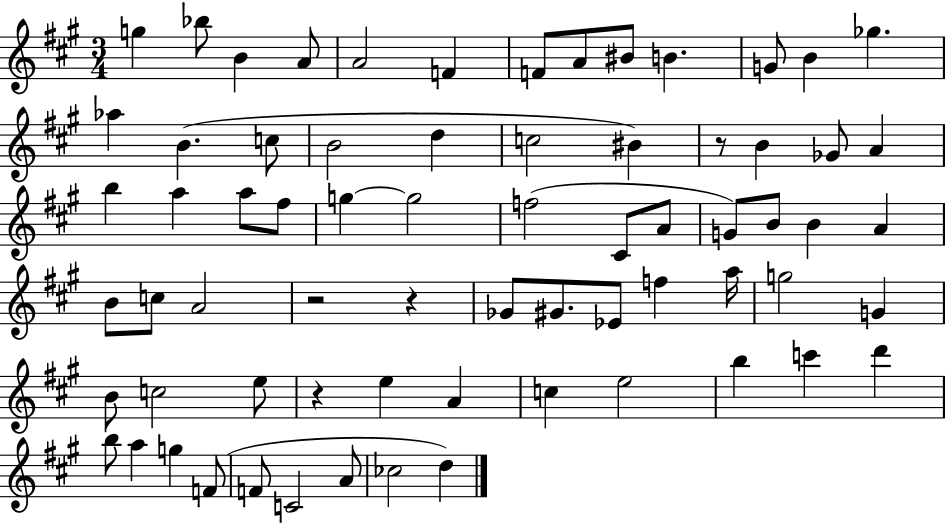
X:1
T:
M:3/4
L:1/8
K:A
=g2 _b =B2 A | A4 =F2 | =F A ^B =B3 | =G B2 _g3 |
_a2 (B3 =c | B4 d2 | =c4 ^B2) | z B2 _G A2 |
b2 a2 a f | =g2- =g4 | (=f4 C A | =G) B B2 A2 |
B =c A4 | z4 z2 | _G ^G3/2 _E =f2 a/2 | =g4 =G2 |
B =c4 e | z2 e2 A2 | =c2 e4 | b2 =c'2 d'2 |
b a2 =g2 (=F | =F =C4 A | _c4 d2) |]